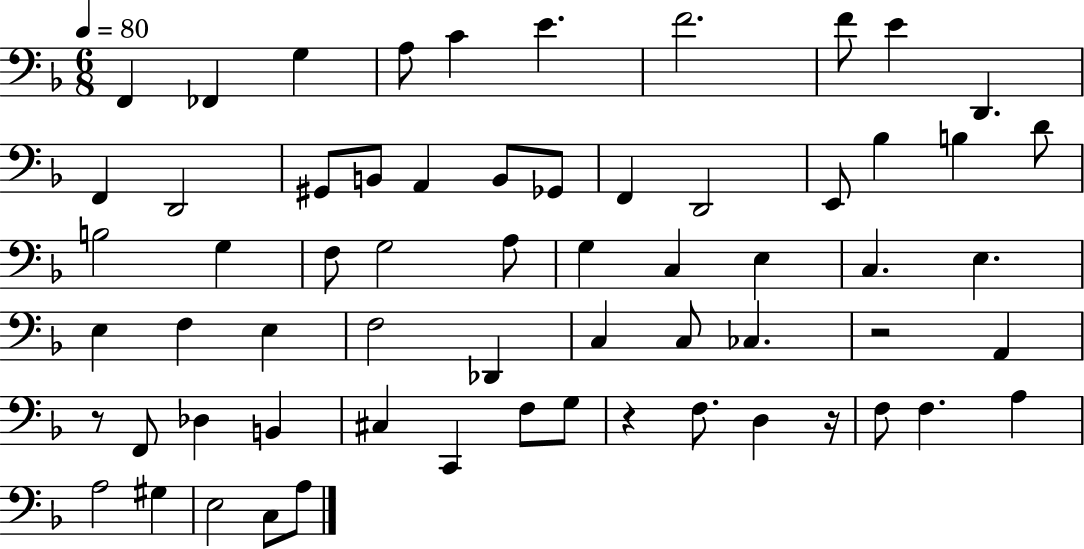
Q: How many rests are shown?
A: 4